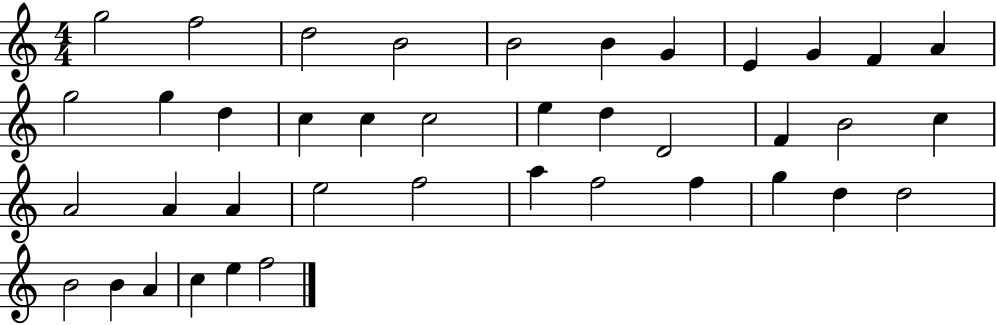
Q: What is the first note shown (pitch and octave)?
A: G5